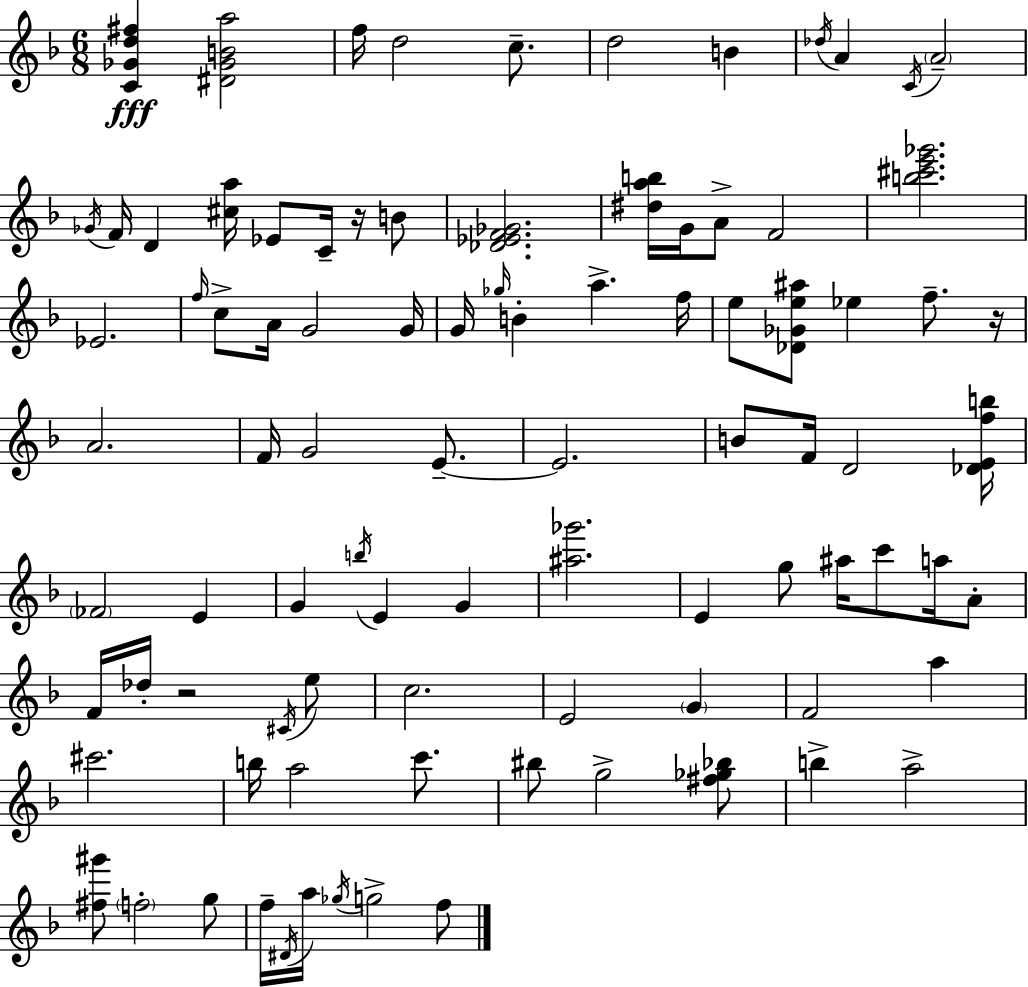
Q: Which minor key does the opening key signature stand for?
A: D minor